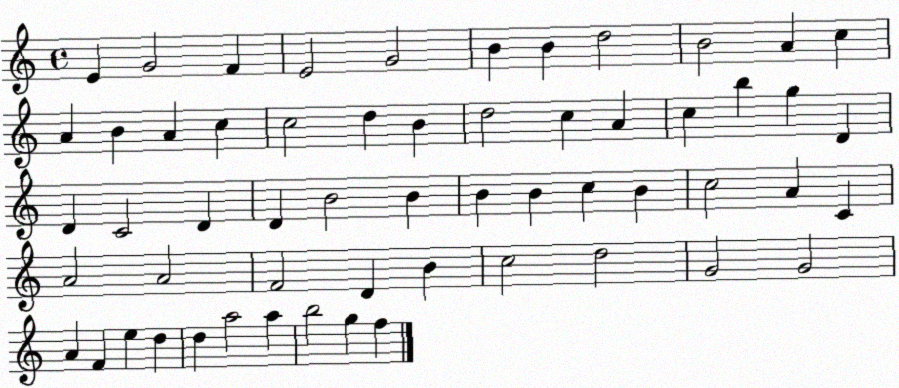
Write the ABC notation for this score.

X:1
T:
M:C
L:1/8
K:C
E2 G4 F2 | E4 G4 | B2 B2 d4 | B4 A2 c2 |
A2 B2 A2 c2 | c4 d2 B2 | d4 c2 A2 | c2 b2 g2 D2 |
D2 C4 D2 | D2 B4 B2 | B2 B2 c2 B2 | c4 A2 C2 |
A4 A4 | F4 D2 B2 | c4 d4 | G4 G4 |
A2 F2 e2 d2 | d2 a4 a2 | b4 g2 f2 |]